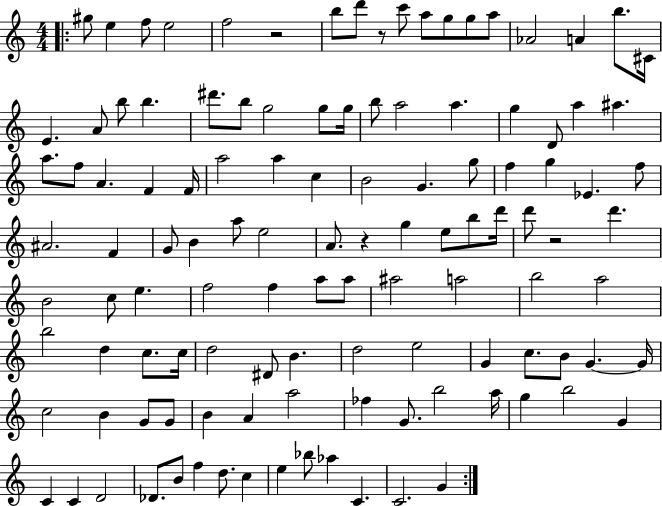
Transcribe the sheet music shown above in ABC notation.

X:1
T:
M:4/4
L:1/8
K:C
|: ^g e2 f e4 | f4 z4 | b d' z c' a g g a | _A4 =A2 b3/2 ^C/2 |
E3 A b b3 | ^d'3/2 b g4 g g/2 | b a4 a3 | g2 D a2 ^a3 |
a3/2 f A3 F2 F/2 | a4 a2 c2 | B4 G3 g | f2 g2 _E3 f |
^A6 F2 | G B2 a e4 | A3/2 z2 g2 e b d'/2 | d' z4 d'3 |
B4 c e3 | f4 f2 a a | ^a4 =a4 | b4 a4 |
b4 d2 c3/2 c/2 | d4 ^D B3 | d4 e4 | G2 c3/2 B G3- G/2 |
c4 B2 G G | B2 A2 a4 | _f2 G3/2 b4 a/2 | g2 b4 G2 |
C2 C2 D4 | _D3/2 B f2 =d3/2 c2 | e2 _b _a2 C3 | C6 G2 :|